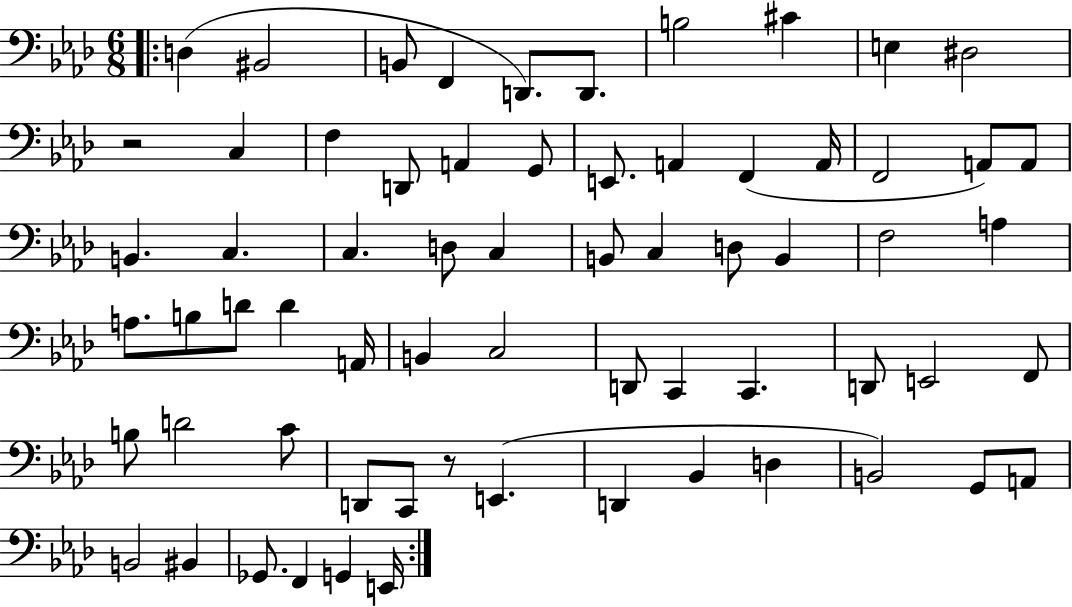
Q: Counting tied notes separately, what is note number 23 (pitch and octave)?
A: B2